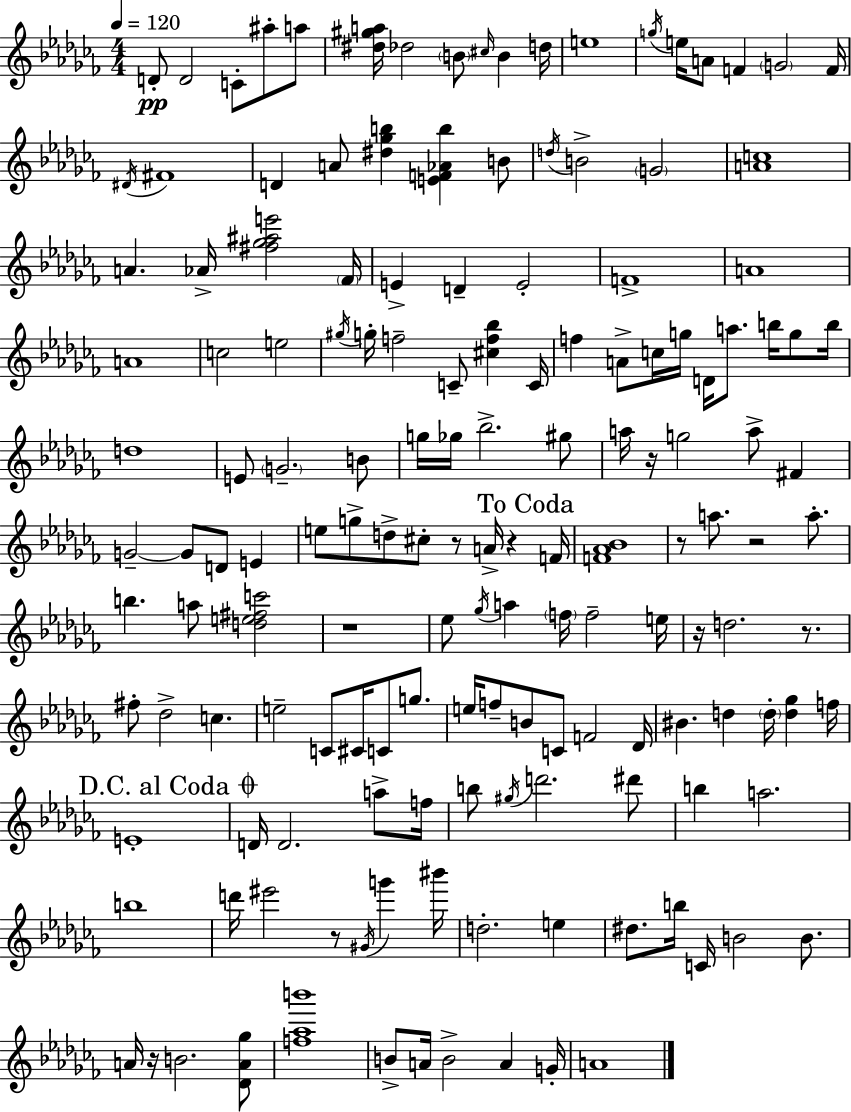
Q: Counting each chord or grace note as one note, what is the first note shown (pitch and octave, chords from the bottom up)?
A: D4